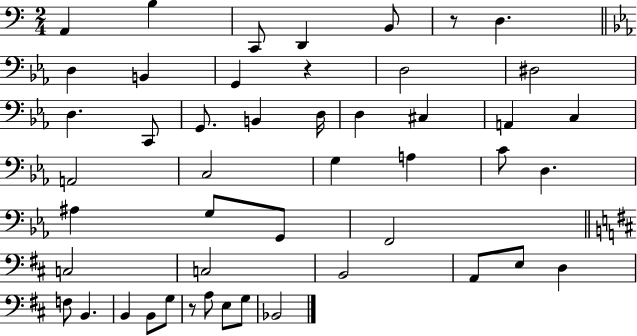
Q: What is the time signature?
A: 2/4